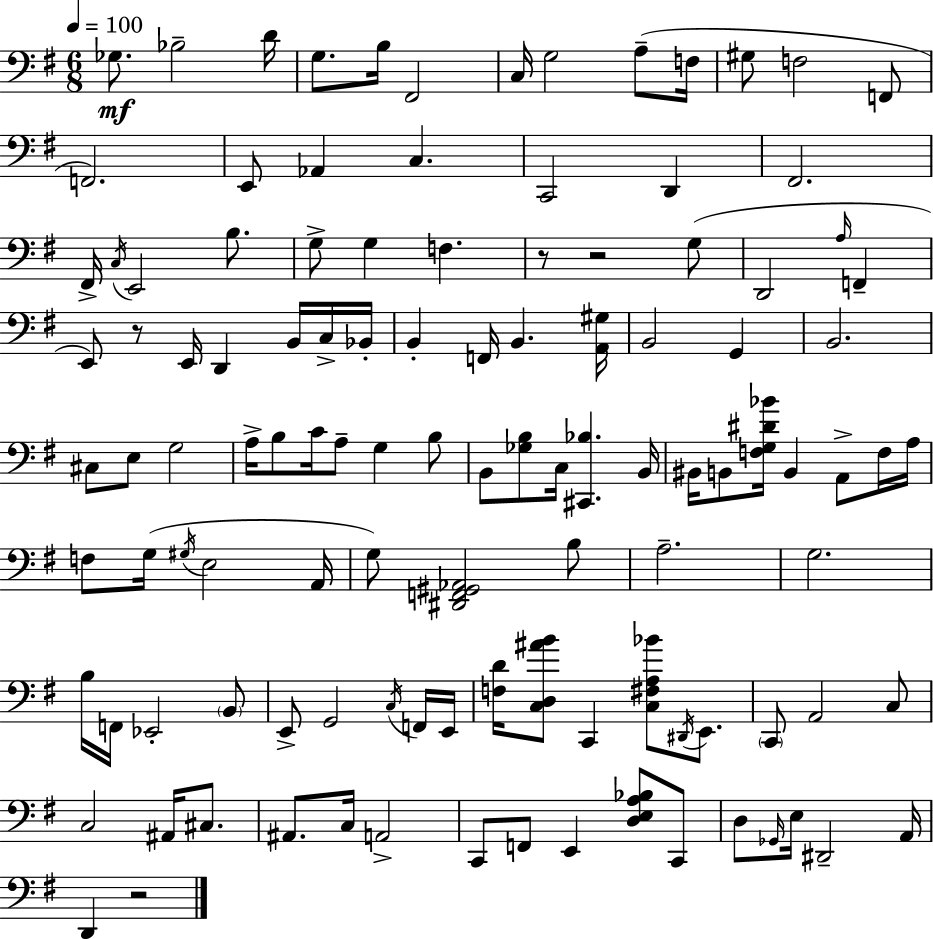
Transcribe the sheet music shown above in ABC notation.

X:1
T:
M:6/8
L:1/8
Q:1/4=100
K:G clef=bass
!mf!_G,3/2 !tenuto!_B,4 D/2 | G,3/2 B,/2 F,,4 | C,/2 G,4 (!tenuto!A, =F,/2 | ^G, =F,4 =F,, |
=F,,6) | E,, _A,,2 C,3 | C,,4 D,,2 | F,,6 |
!accent!F,,/2 {/C,/2} E,,4 B,3/2 | !accent!G, G,2 =F,3 | z z4 (G, | D,,4 {A,/2} !tenuto!=F,,2 |
E,,) z E,,/2 D,,2 B,,/2 !accent!C,/2 ._B,,/2 | .B,,2 =F,,/2 B,,3 [A,,^G,]/2 | B,,4 G,,2 | B,,6 |
^C, E, G,4 | !accent!A,/2 B, C/2 !tenuto!A, G,2 B, | B,, [_G,B,] C,/2 [^C,,_B,]3 =B,,/2 | ^B,,/2 =B,, [=F,G,^D_B]/2 =B,,2 !accent!A,, =F,/2 A,/2 |
=F, (G,/2 {/^G,/2} E,4 A,,/2 | G,) [^D,,=F,,^G,,_A,,]4 B, | !tenuto!A,6 | G,6 |
B,/2 =F,,/2 ._E,,4 B,, | !accent!E,, G,,4 {/C,/2} =F,,/2 E,,/2 | [=F,D]/2 [C,D,^AB] C,,2 [C,^F,=A,_B] {/^D,,/2} E,,3/2 | C,, A,,4 C, |
C,4 ^A,,/2 ^C,3/2 | ^A,,3/2 C,/2 !accent!=A,,4 | C,, =F,, E,,2 [D,E,A,_B,] C,, | D, {_G,,/2} E,/2 !tenuto!^D,,4 A,,/2 |
D,,2 z4 |]